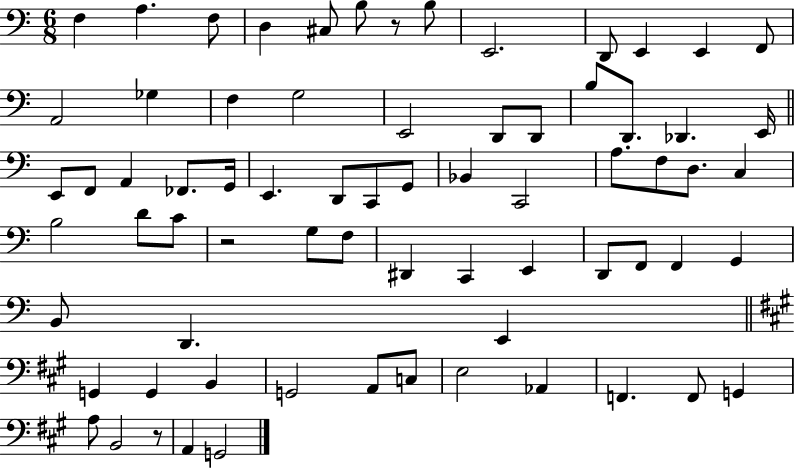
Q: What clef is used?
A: bass